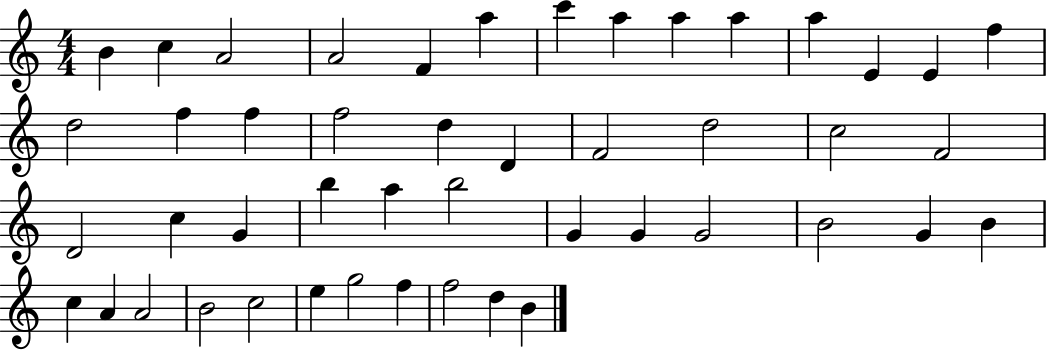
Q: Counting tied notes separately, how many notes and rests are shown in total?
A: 47